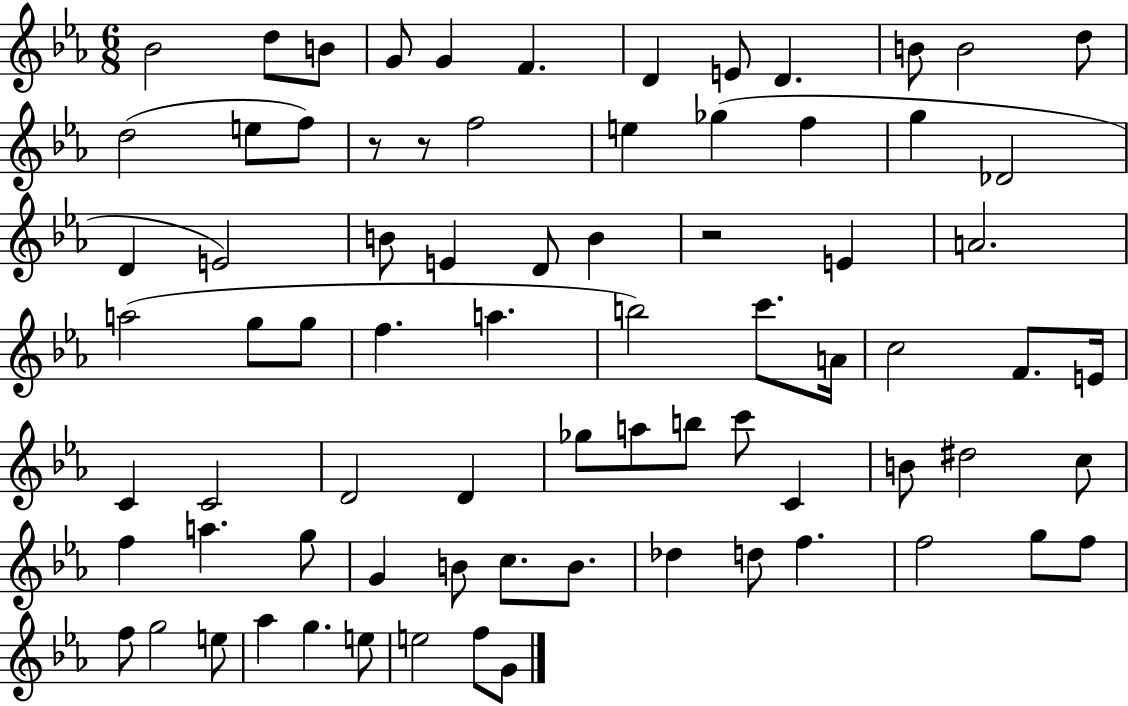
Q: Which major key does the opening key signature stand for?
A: Eb major